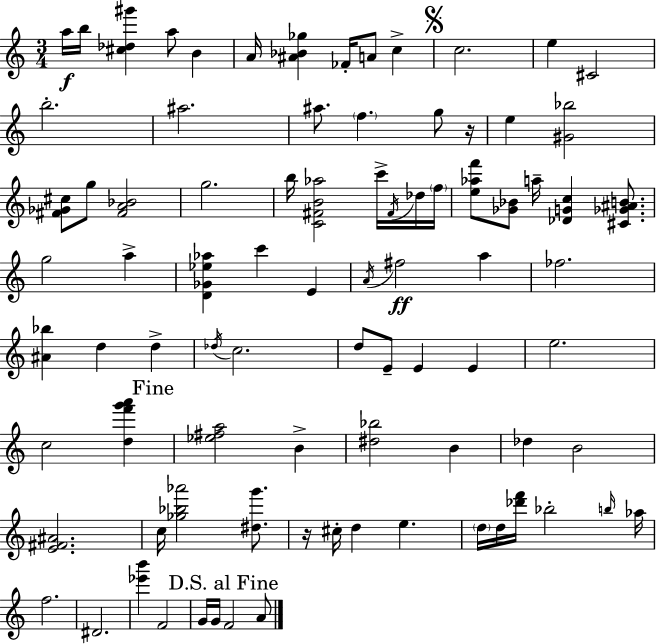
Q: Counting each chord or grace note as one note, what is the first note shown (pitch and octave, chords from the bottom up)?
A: A5